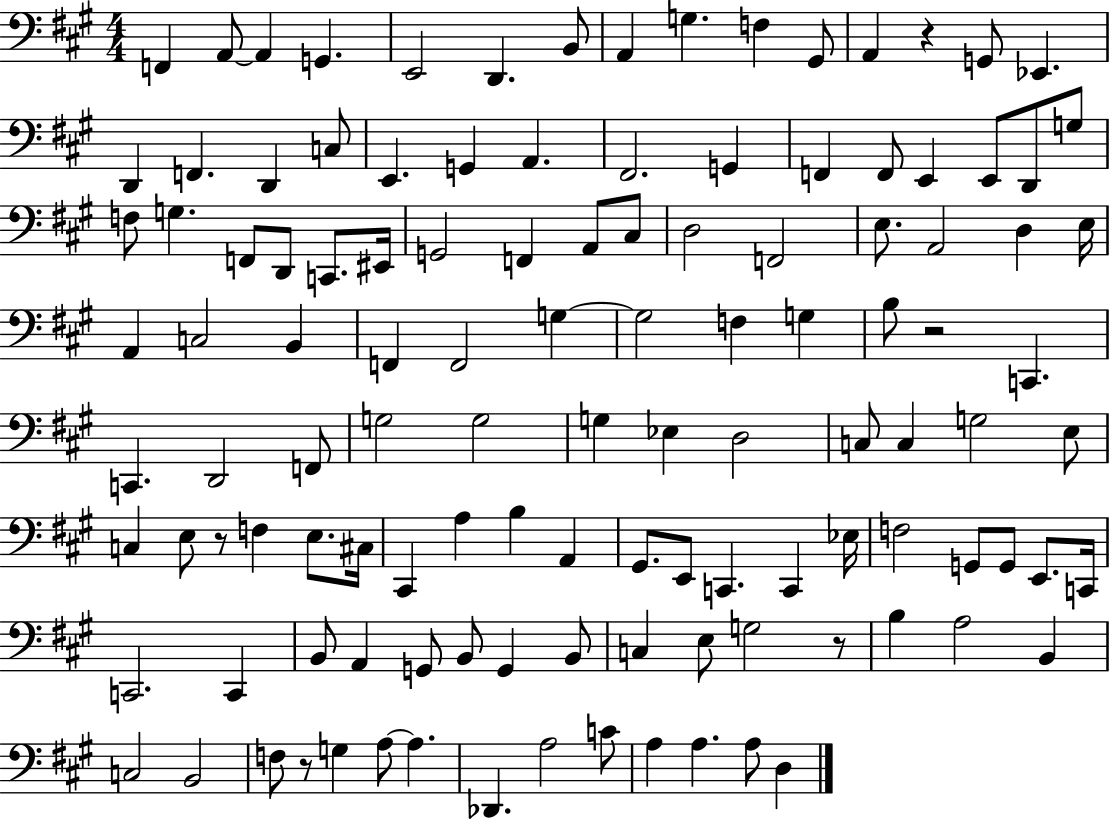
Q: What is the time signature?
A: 4/4